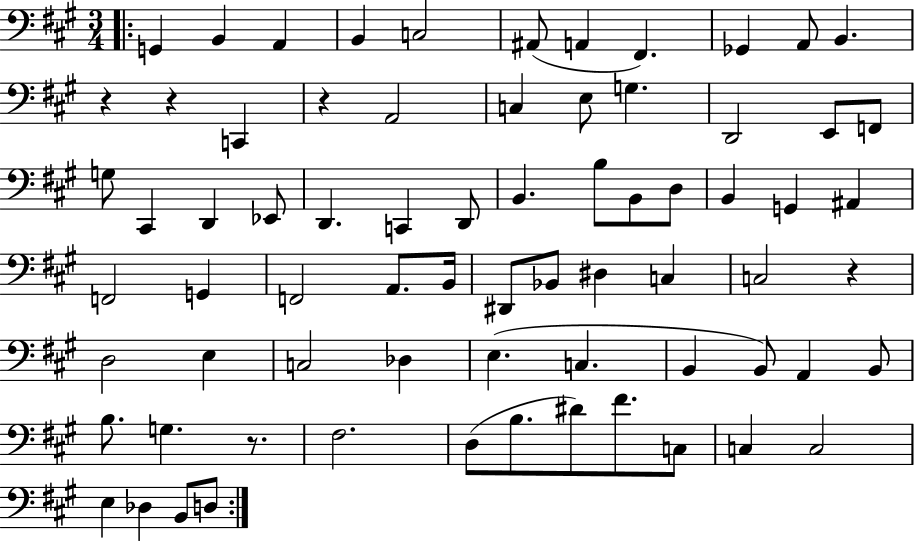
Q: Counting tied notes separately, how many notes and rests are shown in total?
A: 72